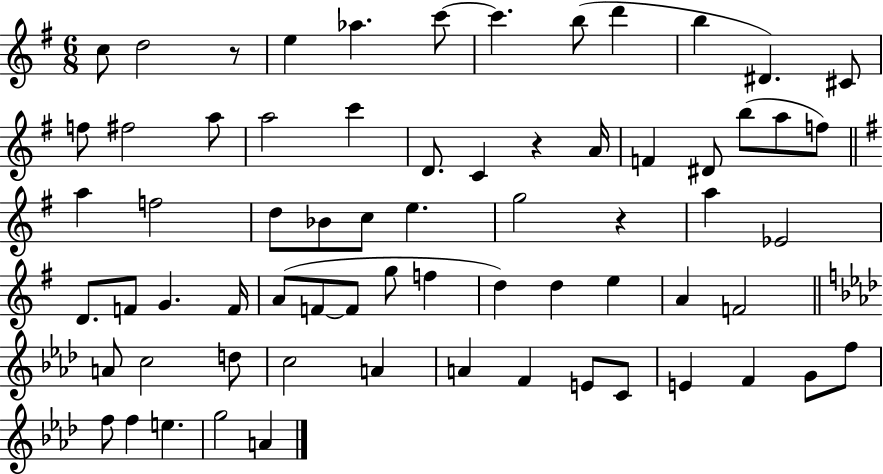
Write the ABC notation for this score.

X:1
T:
M:6/8
L:1/8
K:G
c d4 z | e2 _a3 c'- | c'3 (b d'2 | b2 ^D3) ^C |
=f ^f4 a | a4 c'2 | D3/2 C2 z2 A/2 | =F2 ^D (b a =f) ||
K:Em
a2 =f4 | d _B c e3 | g4 z2 | a2 _E4 |
D3/2 =F G3 =F/2 | (A =F- =F g =f2 | d2) d2 e2 | A2 =F4 ||
K:Ab
=A c4 =d | c4 =A2 | =A2 F2 =E C | =E2 F2 G f |
f f2 =e3 | g4 =A2 |]